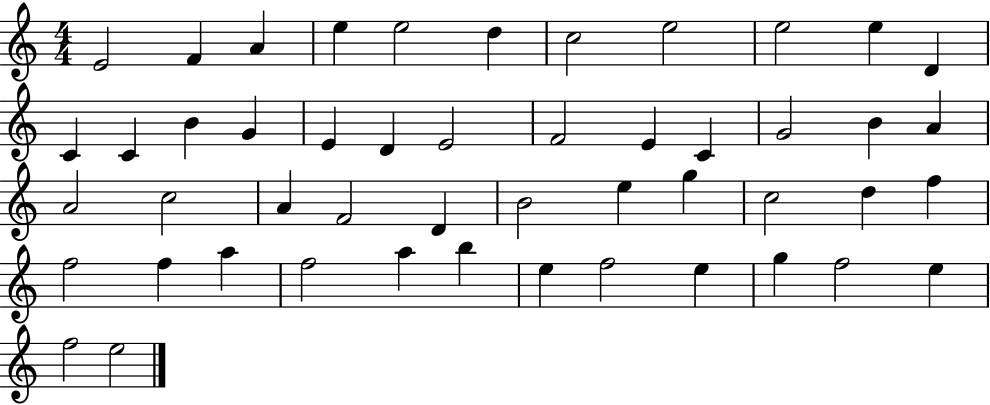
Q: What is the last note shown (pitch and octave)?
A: E5